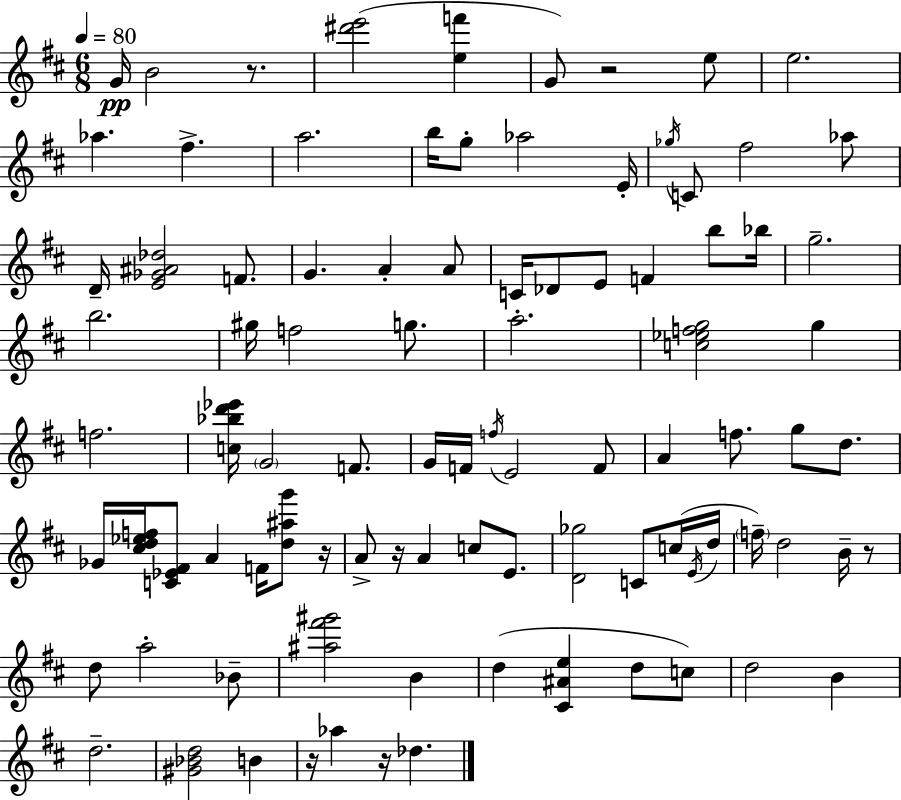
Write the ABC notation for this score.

X:1
T:
M:6/8
L:1/8
Q:1/4=80
K:D
!pp!G/2 B4 z3/2 | ([^d'e']4 [e=f']2 | G) z4 e | e6 |
_a3 !accent!f3 | a6 | b/2 .g _a4 .E/2 | {/_g/2} =C f4 _a |
!tenuto!D/2 [E_G^A_d]4 =F3/2 | G3 .A2 A | =C/2 _D E =F2 b _b/2 | !tenuto!g6 |
b6 | ^g/2 =f4 =g3/2 | .a6 | [=c_e=fg]4 g2 |
=f6 | [=c_bd'_e']/2 G4 =F3/2 | G/2 =F/2 {/=f/2} E4 =F | A2 =f3/2 g d3/2 |
_G/2 [cd_e=f]/2 [=C_E^F] A2 =F/2 [d^a=g'] z/2 | !accent!A z/2 A2 =c E3/2 | [D_g]4 =C (=c/2 {/E/2} d/2 | !tenuto!=f/2) d4 !tenuto!B/2 z |
d .a4 !tenuto!_B | [^af'^g']4 B2 | (d2 [C^Ae]2 d =c) | d4 B2 |
!tenuto!d6 | [^G_Bd]4 =B2 | z/2 _a2 z/2 _d3 |]